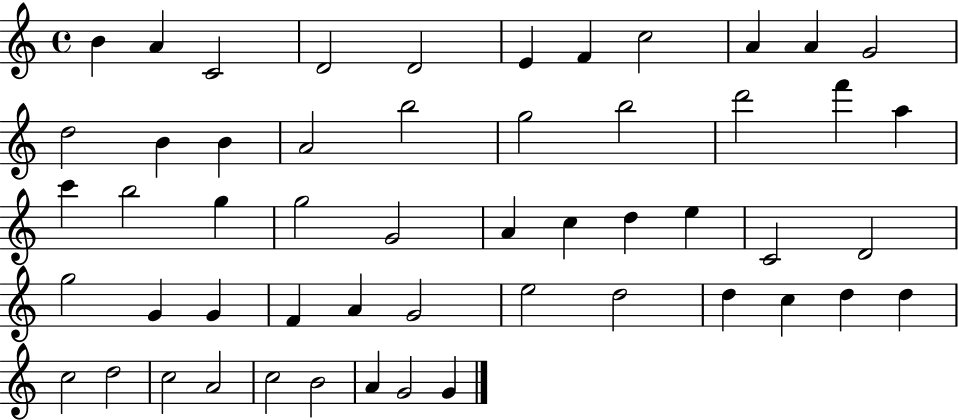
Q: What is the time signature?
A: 4/4